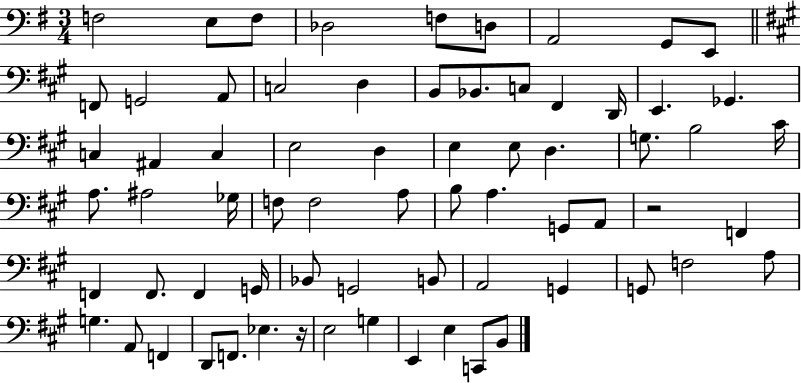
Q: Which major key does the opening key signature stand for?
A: G major